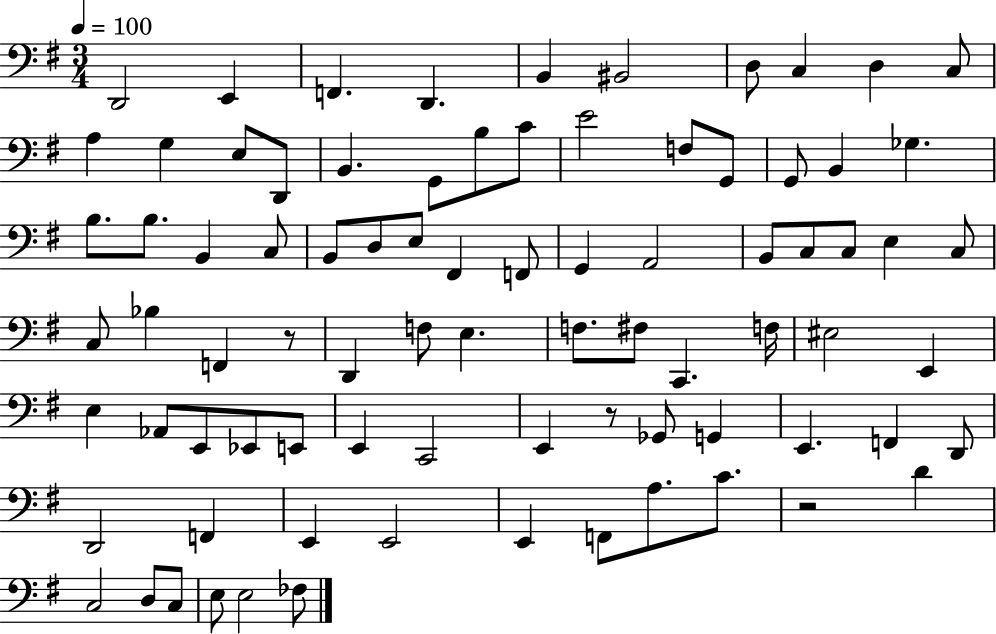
{
  \clef bass
  \numericTimeSignature
  \time 3/4
  \key g \major
  \tempo 4 = 100
  d,2 e,4 | f,4. d,4. | b,4 bis,2 | d8 c4 d4 c8 | \break a4 g4 e8 d,8 | b,4. g,8 b8 c'8 | e'2 f8 g,8 | g,8 b,4 ges4. | \break b8. b8. b,4 c8 | b,8 d8 e8 fis,4 f,8 | g,4 a,2 | b,8 c8 c8 e4 c8 | \break c8 bes4 f,4 r8 | d,4 f8 e4. | f8. fis8 c,4. f16 | eis2 e,4 | \break e4 aes,8 e,8 ees,8 e,8 | e,4 c,2 | e,4 r8 ges,8 g,4 | e,4. f,4 d,8 | \break d,2 f,4 | e,4 e,2 | e,4 f,8 a8. c'8. | r2 d'4 | \break c2 d8 c8 | e8 e2 fes8 | \bar "|."
}